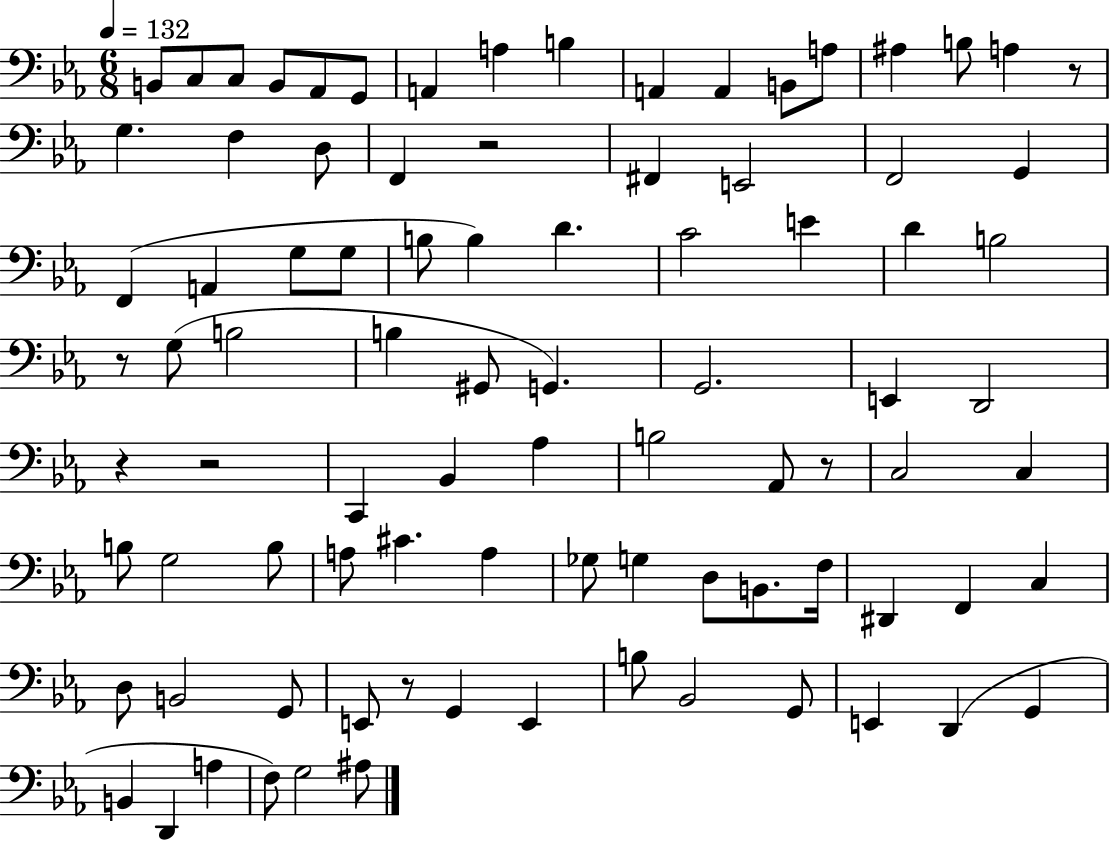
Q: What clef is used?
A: bass